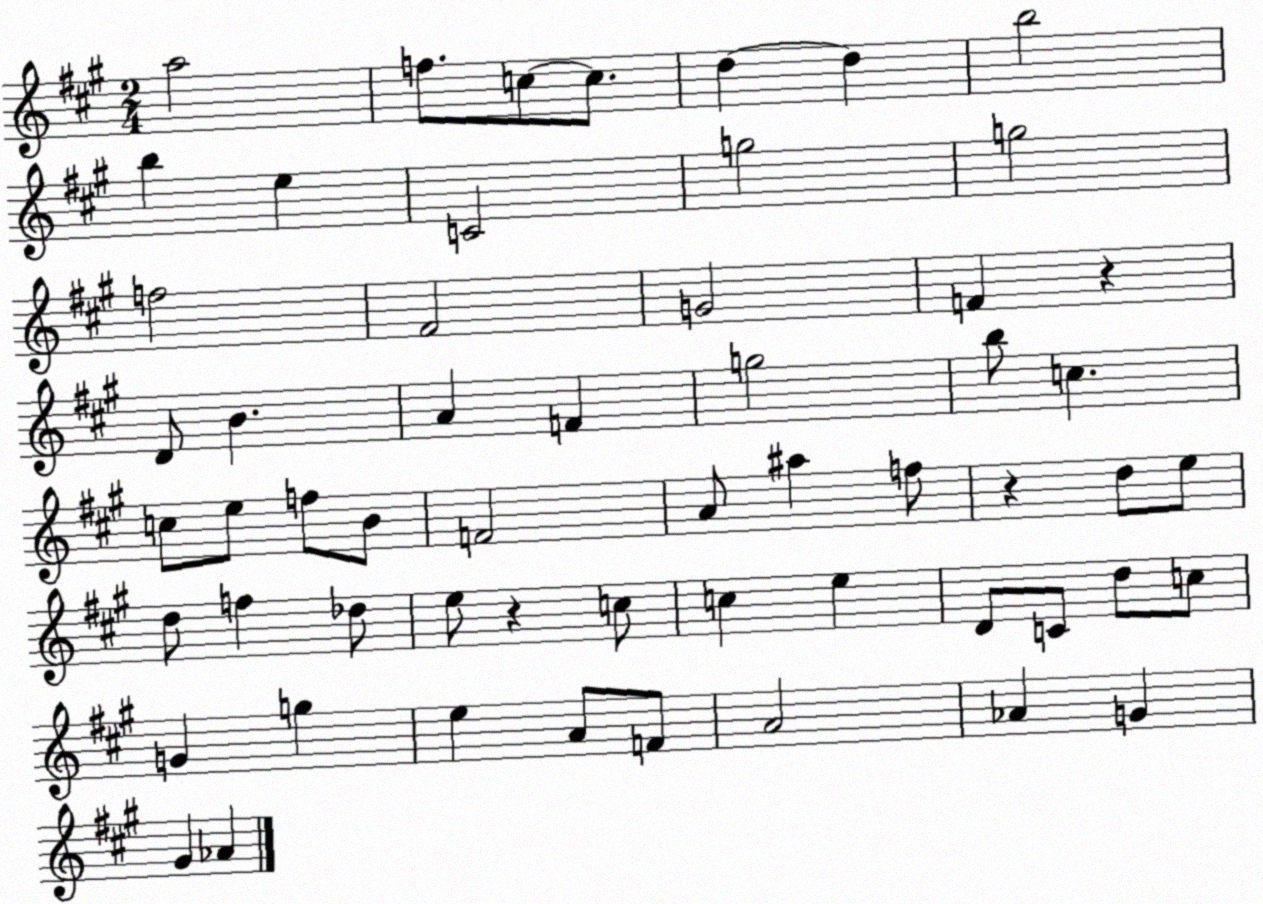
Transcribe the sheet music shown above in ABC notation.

X:1
T:
M:2/4
L:1/8
K:A
a4 | =f3/2 =c- =c3/2 | d2- d2 | b4 |
b2 e2 | =C4 | =g4 | =g4 |
=f4 | F4 | =G4 | =F2 z2 |
D B3 | A2 =F2 | =g4 | b =c3 |
=c e =f B | =F4 | A ^a2 =f | z2 d e |
d =f2 _d | e z2 =c | =c2 e2 | D =C d =c |
=G2 =g2 | e2 A =F | A4 | _A2 =G2 |
G2 _A2 |]